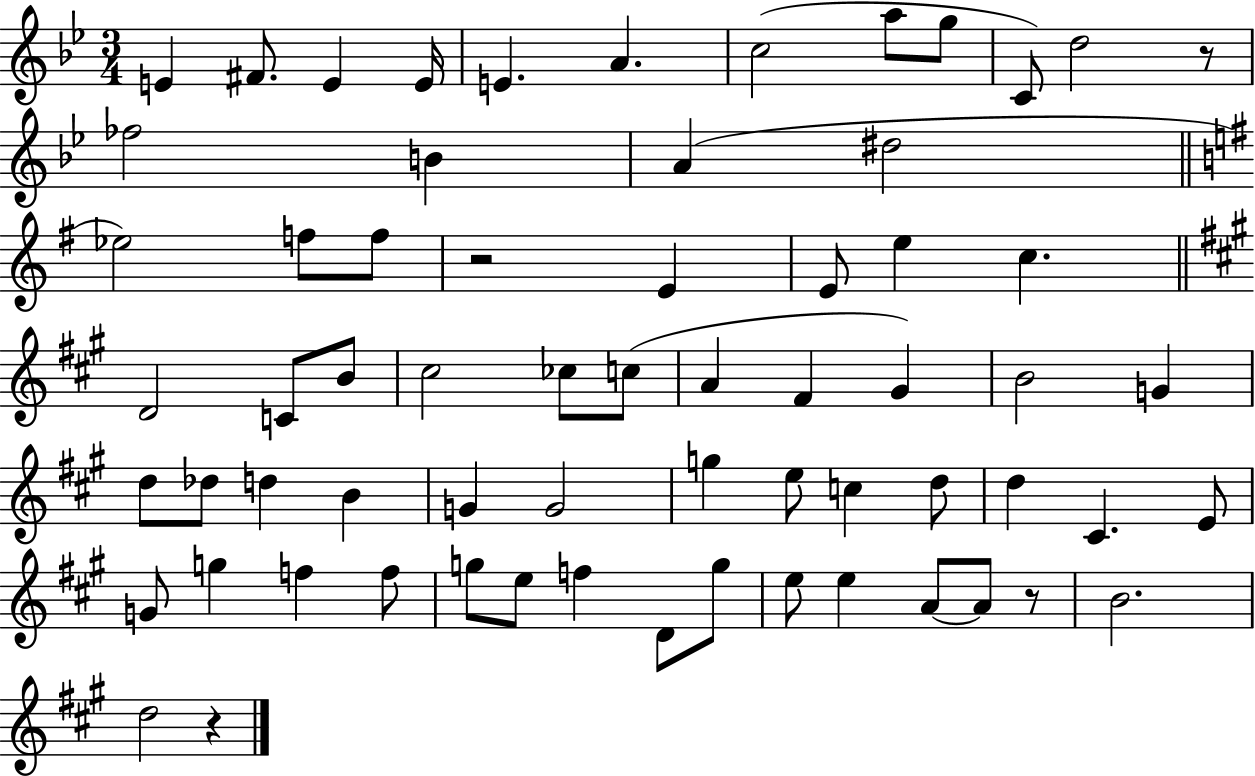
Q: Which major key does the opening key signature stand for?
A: Bb major